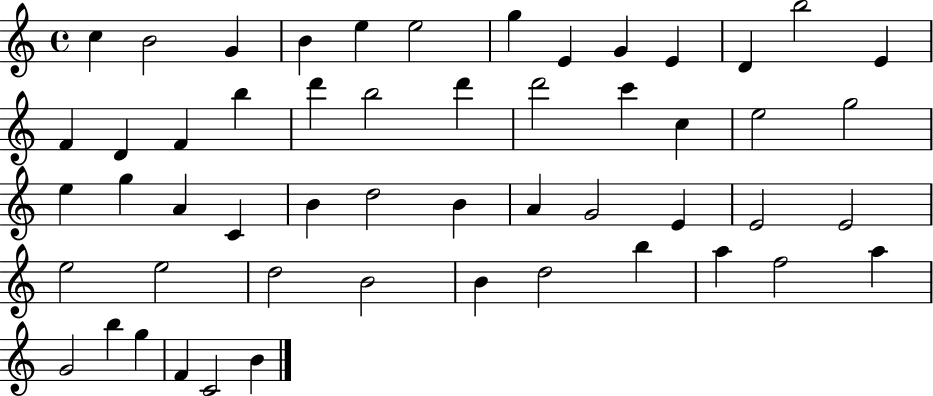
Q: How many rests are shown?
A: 0